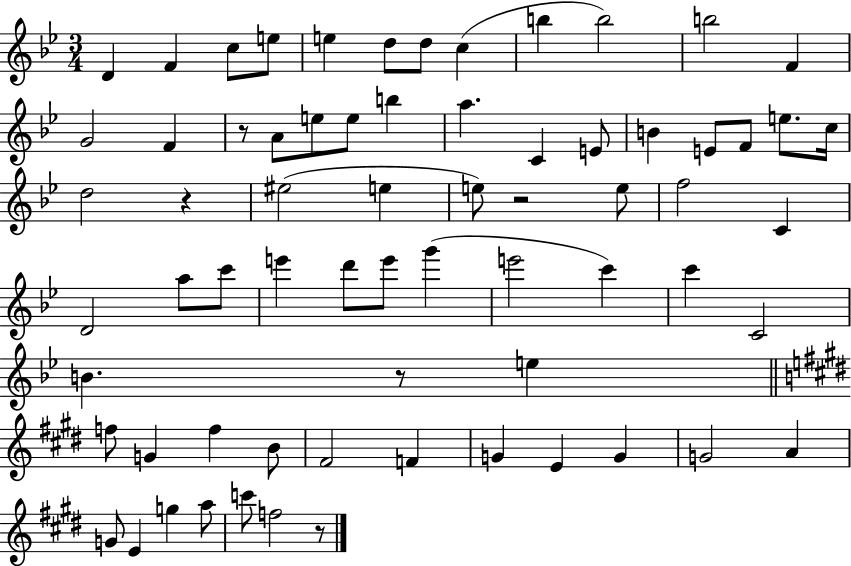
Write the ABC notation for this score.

X:1
T:
M:3/4
L:1/8
K:Bb
D2 F2 c =e | =e2 d d (c2 | =b2 =b4) | =b4 F2 |
G4 F2 | z A =e =e =b2 | a3 C2 =E | =B2 =E F =e3/2 c/2 |
d4 z2 | (^e4 =e2 | =e) z4 =e | f4 C2 |
D4 a c' | =e'2 d' =e' (g'2 | =e'4 c'2) | c'2 C4 |
=B3 z =e2 ||
K:E
=f =G2 =f2 B | F4 =F2 | =G2 E2 =G2 | =G4 A2 |
=G E2 =g2 a | =c' =f4 z |]